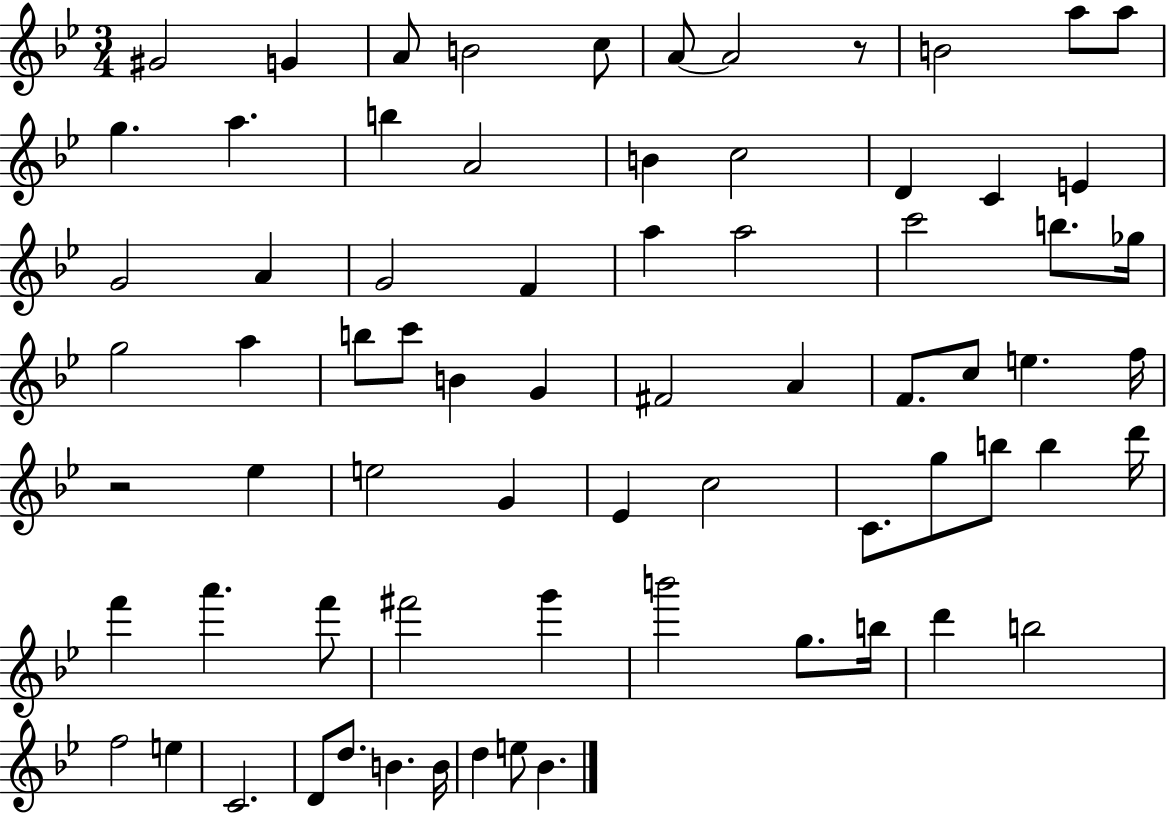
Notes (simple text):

G#4/h G4/q A4/e B4/h C5/e A4/e A4/h R/e B4/h A5/e A5/e G5/q. A5/q. B5/q A4/h B4/q C5/h D4/q C4/q E4/q G4/h A4/q G4/h F4/q A5/q A5/h C6/h B5/e. Gb5/s G5/h A5/q B5/e C6/e B4/q G4/q F#4/h A4/q F4/e. C5/e E5/q. F5/s R/h Eb5/q E5/h G4/q Eb4/q C5/h C4/e. G5/e B5/e B5/q D6/s F6/q A6/q. F6/e F#6/h G6/q B6/h G5/e. B5/s D6/q B5/h F5/h E5/q C4/h. D4/e D5/e. B4/q. B4/s D5/q E5/e Bb4/q.